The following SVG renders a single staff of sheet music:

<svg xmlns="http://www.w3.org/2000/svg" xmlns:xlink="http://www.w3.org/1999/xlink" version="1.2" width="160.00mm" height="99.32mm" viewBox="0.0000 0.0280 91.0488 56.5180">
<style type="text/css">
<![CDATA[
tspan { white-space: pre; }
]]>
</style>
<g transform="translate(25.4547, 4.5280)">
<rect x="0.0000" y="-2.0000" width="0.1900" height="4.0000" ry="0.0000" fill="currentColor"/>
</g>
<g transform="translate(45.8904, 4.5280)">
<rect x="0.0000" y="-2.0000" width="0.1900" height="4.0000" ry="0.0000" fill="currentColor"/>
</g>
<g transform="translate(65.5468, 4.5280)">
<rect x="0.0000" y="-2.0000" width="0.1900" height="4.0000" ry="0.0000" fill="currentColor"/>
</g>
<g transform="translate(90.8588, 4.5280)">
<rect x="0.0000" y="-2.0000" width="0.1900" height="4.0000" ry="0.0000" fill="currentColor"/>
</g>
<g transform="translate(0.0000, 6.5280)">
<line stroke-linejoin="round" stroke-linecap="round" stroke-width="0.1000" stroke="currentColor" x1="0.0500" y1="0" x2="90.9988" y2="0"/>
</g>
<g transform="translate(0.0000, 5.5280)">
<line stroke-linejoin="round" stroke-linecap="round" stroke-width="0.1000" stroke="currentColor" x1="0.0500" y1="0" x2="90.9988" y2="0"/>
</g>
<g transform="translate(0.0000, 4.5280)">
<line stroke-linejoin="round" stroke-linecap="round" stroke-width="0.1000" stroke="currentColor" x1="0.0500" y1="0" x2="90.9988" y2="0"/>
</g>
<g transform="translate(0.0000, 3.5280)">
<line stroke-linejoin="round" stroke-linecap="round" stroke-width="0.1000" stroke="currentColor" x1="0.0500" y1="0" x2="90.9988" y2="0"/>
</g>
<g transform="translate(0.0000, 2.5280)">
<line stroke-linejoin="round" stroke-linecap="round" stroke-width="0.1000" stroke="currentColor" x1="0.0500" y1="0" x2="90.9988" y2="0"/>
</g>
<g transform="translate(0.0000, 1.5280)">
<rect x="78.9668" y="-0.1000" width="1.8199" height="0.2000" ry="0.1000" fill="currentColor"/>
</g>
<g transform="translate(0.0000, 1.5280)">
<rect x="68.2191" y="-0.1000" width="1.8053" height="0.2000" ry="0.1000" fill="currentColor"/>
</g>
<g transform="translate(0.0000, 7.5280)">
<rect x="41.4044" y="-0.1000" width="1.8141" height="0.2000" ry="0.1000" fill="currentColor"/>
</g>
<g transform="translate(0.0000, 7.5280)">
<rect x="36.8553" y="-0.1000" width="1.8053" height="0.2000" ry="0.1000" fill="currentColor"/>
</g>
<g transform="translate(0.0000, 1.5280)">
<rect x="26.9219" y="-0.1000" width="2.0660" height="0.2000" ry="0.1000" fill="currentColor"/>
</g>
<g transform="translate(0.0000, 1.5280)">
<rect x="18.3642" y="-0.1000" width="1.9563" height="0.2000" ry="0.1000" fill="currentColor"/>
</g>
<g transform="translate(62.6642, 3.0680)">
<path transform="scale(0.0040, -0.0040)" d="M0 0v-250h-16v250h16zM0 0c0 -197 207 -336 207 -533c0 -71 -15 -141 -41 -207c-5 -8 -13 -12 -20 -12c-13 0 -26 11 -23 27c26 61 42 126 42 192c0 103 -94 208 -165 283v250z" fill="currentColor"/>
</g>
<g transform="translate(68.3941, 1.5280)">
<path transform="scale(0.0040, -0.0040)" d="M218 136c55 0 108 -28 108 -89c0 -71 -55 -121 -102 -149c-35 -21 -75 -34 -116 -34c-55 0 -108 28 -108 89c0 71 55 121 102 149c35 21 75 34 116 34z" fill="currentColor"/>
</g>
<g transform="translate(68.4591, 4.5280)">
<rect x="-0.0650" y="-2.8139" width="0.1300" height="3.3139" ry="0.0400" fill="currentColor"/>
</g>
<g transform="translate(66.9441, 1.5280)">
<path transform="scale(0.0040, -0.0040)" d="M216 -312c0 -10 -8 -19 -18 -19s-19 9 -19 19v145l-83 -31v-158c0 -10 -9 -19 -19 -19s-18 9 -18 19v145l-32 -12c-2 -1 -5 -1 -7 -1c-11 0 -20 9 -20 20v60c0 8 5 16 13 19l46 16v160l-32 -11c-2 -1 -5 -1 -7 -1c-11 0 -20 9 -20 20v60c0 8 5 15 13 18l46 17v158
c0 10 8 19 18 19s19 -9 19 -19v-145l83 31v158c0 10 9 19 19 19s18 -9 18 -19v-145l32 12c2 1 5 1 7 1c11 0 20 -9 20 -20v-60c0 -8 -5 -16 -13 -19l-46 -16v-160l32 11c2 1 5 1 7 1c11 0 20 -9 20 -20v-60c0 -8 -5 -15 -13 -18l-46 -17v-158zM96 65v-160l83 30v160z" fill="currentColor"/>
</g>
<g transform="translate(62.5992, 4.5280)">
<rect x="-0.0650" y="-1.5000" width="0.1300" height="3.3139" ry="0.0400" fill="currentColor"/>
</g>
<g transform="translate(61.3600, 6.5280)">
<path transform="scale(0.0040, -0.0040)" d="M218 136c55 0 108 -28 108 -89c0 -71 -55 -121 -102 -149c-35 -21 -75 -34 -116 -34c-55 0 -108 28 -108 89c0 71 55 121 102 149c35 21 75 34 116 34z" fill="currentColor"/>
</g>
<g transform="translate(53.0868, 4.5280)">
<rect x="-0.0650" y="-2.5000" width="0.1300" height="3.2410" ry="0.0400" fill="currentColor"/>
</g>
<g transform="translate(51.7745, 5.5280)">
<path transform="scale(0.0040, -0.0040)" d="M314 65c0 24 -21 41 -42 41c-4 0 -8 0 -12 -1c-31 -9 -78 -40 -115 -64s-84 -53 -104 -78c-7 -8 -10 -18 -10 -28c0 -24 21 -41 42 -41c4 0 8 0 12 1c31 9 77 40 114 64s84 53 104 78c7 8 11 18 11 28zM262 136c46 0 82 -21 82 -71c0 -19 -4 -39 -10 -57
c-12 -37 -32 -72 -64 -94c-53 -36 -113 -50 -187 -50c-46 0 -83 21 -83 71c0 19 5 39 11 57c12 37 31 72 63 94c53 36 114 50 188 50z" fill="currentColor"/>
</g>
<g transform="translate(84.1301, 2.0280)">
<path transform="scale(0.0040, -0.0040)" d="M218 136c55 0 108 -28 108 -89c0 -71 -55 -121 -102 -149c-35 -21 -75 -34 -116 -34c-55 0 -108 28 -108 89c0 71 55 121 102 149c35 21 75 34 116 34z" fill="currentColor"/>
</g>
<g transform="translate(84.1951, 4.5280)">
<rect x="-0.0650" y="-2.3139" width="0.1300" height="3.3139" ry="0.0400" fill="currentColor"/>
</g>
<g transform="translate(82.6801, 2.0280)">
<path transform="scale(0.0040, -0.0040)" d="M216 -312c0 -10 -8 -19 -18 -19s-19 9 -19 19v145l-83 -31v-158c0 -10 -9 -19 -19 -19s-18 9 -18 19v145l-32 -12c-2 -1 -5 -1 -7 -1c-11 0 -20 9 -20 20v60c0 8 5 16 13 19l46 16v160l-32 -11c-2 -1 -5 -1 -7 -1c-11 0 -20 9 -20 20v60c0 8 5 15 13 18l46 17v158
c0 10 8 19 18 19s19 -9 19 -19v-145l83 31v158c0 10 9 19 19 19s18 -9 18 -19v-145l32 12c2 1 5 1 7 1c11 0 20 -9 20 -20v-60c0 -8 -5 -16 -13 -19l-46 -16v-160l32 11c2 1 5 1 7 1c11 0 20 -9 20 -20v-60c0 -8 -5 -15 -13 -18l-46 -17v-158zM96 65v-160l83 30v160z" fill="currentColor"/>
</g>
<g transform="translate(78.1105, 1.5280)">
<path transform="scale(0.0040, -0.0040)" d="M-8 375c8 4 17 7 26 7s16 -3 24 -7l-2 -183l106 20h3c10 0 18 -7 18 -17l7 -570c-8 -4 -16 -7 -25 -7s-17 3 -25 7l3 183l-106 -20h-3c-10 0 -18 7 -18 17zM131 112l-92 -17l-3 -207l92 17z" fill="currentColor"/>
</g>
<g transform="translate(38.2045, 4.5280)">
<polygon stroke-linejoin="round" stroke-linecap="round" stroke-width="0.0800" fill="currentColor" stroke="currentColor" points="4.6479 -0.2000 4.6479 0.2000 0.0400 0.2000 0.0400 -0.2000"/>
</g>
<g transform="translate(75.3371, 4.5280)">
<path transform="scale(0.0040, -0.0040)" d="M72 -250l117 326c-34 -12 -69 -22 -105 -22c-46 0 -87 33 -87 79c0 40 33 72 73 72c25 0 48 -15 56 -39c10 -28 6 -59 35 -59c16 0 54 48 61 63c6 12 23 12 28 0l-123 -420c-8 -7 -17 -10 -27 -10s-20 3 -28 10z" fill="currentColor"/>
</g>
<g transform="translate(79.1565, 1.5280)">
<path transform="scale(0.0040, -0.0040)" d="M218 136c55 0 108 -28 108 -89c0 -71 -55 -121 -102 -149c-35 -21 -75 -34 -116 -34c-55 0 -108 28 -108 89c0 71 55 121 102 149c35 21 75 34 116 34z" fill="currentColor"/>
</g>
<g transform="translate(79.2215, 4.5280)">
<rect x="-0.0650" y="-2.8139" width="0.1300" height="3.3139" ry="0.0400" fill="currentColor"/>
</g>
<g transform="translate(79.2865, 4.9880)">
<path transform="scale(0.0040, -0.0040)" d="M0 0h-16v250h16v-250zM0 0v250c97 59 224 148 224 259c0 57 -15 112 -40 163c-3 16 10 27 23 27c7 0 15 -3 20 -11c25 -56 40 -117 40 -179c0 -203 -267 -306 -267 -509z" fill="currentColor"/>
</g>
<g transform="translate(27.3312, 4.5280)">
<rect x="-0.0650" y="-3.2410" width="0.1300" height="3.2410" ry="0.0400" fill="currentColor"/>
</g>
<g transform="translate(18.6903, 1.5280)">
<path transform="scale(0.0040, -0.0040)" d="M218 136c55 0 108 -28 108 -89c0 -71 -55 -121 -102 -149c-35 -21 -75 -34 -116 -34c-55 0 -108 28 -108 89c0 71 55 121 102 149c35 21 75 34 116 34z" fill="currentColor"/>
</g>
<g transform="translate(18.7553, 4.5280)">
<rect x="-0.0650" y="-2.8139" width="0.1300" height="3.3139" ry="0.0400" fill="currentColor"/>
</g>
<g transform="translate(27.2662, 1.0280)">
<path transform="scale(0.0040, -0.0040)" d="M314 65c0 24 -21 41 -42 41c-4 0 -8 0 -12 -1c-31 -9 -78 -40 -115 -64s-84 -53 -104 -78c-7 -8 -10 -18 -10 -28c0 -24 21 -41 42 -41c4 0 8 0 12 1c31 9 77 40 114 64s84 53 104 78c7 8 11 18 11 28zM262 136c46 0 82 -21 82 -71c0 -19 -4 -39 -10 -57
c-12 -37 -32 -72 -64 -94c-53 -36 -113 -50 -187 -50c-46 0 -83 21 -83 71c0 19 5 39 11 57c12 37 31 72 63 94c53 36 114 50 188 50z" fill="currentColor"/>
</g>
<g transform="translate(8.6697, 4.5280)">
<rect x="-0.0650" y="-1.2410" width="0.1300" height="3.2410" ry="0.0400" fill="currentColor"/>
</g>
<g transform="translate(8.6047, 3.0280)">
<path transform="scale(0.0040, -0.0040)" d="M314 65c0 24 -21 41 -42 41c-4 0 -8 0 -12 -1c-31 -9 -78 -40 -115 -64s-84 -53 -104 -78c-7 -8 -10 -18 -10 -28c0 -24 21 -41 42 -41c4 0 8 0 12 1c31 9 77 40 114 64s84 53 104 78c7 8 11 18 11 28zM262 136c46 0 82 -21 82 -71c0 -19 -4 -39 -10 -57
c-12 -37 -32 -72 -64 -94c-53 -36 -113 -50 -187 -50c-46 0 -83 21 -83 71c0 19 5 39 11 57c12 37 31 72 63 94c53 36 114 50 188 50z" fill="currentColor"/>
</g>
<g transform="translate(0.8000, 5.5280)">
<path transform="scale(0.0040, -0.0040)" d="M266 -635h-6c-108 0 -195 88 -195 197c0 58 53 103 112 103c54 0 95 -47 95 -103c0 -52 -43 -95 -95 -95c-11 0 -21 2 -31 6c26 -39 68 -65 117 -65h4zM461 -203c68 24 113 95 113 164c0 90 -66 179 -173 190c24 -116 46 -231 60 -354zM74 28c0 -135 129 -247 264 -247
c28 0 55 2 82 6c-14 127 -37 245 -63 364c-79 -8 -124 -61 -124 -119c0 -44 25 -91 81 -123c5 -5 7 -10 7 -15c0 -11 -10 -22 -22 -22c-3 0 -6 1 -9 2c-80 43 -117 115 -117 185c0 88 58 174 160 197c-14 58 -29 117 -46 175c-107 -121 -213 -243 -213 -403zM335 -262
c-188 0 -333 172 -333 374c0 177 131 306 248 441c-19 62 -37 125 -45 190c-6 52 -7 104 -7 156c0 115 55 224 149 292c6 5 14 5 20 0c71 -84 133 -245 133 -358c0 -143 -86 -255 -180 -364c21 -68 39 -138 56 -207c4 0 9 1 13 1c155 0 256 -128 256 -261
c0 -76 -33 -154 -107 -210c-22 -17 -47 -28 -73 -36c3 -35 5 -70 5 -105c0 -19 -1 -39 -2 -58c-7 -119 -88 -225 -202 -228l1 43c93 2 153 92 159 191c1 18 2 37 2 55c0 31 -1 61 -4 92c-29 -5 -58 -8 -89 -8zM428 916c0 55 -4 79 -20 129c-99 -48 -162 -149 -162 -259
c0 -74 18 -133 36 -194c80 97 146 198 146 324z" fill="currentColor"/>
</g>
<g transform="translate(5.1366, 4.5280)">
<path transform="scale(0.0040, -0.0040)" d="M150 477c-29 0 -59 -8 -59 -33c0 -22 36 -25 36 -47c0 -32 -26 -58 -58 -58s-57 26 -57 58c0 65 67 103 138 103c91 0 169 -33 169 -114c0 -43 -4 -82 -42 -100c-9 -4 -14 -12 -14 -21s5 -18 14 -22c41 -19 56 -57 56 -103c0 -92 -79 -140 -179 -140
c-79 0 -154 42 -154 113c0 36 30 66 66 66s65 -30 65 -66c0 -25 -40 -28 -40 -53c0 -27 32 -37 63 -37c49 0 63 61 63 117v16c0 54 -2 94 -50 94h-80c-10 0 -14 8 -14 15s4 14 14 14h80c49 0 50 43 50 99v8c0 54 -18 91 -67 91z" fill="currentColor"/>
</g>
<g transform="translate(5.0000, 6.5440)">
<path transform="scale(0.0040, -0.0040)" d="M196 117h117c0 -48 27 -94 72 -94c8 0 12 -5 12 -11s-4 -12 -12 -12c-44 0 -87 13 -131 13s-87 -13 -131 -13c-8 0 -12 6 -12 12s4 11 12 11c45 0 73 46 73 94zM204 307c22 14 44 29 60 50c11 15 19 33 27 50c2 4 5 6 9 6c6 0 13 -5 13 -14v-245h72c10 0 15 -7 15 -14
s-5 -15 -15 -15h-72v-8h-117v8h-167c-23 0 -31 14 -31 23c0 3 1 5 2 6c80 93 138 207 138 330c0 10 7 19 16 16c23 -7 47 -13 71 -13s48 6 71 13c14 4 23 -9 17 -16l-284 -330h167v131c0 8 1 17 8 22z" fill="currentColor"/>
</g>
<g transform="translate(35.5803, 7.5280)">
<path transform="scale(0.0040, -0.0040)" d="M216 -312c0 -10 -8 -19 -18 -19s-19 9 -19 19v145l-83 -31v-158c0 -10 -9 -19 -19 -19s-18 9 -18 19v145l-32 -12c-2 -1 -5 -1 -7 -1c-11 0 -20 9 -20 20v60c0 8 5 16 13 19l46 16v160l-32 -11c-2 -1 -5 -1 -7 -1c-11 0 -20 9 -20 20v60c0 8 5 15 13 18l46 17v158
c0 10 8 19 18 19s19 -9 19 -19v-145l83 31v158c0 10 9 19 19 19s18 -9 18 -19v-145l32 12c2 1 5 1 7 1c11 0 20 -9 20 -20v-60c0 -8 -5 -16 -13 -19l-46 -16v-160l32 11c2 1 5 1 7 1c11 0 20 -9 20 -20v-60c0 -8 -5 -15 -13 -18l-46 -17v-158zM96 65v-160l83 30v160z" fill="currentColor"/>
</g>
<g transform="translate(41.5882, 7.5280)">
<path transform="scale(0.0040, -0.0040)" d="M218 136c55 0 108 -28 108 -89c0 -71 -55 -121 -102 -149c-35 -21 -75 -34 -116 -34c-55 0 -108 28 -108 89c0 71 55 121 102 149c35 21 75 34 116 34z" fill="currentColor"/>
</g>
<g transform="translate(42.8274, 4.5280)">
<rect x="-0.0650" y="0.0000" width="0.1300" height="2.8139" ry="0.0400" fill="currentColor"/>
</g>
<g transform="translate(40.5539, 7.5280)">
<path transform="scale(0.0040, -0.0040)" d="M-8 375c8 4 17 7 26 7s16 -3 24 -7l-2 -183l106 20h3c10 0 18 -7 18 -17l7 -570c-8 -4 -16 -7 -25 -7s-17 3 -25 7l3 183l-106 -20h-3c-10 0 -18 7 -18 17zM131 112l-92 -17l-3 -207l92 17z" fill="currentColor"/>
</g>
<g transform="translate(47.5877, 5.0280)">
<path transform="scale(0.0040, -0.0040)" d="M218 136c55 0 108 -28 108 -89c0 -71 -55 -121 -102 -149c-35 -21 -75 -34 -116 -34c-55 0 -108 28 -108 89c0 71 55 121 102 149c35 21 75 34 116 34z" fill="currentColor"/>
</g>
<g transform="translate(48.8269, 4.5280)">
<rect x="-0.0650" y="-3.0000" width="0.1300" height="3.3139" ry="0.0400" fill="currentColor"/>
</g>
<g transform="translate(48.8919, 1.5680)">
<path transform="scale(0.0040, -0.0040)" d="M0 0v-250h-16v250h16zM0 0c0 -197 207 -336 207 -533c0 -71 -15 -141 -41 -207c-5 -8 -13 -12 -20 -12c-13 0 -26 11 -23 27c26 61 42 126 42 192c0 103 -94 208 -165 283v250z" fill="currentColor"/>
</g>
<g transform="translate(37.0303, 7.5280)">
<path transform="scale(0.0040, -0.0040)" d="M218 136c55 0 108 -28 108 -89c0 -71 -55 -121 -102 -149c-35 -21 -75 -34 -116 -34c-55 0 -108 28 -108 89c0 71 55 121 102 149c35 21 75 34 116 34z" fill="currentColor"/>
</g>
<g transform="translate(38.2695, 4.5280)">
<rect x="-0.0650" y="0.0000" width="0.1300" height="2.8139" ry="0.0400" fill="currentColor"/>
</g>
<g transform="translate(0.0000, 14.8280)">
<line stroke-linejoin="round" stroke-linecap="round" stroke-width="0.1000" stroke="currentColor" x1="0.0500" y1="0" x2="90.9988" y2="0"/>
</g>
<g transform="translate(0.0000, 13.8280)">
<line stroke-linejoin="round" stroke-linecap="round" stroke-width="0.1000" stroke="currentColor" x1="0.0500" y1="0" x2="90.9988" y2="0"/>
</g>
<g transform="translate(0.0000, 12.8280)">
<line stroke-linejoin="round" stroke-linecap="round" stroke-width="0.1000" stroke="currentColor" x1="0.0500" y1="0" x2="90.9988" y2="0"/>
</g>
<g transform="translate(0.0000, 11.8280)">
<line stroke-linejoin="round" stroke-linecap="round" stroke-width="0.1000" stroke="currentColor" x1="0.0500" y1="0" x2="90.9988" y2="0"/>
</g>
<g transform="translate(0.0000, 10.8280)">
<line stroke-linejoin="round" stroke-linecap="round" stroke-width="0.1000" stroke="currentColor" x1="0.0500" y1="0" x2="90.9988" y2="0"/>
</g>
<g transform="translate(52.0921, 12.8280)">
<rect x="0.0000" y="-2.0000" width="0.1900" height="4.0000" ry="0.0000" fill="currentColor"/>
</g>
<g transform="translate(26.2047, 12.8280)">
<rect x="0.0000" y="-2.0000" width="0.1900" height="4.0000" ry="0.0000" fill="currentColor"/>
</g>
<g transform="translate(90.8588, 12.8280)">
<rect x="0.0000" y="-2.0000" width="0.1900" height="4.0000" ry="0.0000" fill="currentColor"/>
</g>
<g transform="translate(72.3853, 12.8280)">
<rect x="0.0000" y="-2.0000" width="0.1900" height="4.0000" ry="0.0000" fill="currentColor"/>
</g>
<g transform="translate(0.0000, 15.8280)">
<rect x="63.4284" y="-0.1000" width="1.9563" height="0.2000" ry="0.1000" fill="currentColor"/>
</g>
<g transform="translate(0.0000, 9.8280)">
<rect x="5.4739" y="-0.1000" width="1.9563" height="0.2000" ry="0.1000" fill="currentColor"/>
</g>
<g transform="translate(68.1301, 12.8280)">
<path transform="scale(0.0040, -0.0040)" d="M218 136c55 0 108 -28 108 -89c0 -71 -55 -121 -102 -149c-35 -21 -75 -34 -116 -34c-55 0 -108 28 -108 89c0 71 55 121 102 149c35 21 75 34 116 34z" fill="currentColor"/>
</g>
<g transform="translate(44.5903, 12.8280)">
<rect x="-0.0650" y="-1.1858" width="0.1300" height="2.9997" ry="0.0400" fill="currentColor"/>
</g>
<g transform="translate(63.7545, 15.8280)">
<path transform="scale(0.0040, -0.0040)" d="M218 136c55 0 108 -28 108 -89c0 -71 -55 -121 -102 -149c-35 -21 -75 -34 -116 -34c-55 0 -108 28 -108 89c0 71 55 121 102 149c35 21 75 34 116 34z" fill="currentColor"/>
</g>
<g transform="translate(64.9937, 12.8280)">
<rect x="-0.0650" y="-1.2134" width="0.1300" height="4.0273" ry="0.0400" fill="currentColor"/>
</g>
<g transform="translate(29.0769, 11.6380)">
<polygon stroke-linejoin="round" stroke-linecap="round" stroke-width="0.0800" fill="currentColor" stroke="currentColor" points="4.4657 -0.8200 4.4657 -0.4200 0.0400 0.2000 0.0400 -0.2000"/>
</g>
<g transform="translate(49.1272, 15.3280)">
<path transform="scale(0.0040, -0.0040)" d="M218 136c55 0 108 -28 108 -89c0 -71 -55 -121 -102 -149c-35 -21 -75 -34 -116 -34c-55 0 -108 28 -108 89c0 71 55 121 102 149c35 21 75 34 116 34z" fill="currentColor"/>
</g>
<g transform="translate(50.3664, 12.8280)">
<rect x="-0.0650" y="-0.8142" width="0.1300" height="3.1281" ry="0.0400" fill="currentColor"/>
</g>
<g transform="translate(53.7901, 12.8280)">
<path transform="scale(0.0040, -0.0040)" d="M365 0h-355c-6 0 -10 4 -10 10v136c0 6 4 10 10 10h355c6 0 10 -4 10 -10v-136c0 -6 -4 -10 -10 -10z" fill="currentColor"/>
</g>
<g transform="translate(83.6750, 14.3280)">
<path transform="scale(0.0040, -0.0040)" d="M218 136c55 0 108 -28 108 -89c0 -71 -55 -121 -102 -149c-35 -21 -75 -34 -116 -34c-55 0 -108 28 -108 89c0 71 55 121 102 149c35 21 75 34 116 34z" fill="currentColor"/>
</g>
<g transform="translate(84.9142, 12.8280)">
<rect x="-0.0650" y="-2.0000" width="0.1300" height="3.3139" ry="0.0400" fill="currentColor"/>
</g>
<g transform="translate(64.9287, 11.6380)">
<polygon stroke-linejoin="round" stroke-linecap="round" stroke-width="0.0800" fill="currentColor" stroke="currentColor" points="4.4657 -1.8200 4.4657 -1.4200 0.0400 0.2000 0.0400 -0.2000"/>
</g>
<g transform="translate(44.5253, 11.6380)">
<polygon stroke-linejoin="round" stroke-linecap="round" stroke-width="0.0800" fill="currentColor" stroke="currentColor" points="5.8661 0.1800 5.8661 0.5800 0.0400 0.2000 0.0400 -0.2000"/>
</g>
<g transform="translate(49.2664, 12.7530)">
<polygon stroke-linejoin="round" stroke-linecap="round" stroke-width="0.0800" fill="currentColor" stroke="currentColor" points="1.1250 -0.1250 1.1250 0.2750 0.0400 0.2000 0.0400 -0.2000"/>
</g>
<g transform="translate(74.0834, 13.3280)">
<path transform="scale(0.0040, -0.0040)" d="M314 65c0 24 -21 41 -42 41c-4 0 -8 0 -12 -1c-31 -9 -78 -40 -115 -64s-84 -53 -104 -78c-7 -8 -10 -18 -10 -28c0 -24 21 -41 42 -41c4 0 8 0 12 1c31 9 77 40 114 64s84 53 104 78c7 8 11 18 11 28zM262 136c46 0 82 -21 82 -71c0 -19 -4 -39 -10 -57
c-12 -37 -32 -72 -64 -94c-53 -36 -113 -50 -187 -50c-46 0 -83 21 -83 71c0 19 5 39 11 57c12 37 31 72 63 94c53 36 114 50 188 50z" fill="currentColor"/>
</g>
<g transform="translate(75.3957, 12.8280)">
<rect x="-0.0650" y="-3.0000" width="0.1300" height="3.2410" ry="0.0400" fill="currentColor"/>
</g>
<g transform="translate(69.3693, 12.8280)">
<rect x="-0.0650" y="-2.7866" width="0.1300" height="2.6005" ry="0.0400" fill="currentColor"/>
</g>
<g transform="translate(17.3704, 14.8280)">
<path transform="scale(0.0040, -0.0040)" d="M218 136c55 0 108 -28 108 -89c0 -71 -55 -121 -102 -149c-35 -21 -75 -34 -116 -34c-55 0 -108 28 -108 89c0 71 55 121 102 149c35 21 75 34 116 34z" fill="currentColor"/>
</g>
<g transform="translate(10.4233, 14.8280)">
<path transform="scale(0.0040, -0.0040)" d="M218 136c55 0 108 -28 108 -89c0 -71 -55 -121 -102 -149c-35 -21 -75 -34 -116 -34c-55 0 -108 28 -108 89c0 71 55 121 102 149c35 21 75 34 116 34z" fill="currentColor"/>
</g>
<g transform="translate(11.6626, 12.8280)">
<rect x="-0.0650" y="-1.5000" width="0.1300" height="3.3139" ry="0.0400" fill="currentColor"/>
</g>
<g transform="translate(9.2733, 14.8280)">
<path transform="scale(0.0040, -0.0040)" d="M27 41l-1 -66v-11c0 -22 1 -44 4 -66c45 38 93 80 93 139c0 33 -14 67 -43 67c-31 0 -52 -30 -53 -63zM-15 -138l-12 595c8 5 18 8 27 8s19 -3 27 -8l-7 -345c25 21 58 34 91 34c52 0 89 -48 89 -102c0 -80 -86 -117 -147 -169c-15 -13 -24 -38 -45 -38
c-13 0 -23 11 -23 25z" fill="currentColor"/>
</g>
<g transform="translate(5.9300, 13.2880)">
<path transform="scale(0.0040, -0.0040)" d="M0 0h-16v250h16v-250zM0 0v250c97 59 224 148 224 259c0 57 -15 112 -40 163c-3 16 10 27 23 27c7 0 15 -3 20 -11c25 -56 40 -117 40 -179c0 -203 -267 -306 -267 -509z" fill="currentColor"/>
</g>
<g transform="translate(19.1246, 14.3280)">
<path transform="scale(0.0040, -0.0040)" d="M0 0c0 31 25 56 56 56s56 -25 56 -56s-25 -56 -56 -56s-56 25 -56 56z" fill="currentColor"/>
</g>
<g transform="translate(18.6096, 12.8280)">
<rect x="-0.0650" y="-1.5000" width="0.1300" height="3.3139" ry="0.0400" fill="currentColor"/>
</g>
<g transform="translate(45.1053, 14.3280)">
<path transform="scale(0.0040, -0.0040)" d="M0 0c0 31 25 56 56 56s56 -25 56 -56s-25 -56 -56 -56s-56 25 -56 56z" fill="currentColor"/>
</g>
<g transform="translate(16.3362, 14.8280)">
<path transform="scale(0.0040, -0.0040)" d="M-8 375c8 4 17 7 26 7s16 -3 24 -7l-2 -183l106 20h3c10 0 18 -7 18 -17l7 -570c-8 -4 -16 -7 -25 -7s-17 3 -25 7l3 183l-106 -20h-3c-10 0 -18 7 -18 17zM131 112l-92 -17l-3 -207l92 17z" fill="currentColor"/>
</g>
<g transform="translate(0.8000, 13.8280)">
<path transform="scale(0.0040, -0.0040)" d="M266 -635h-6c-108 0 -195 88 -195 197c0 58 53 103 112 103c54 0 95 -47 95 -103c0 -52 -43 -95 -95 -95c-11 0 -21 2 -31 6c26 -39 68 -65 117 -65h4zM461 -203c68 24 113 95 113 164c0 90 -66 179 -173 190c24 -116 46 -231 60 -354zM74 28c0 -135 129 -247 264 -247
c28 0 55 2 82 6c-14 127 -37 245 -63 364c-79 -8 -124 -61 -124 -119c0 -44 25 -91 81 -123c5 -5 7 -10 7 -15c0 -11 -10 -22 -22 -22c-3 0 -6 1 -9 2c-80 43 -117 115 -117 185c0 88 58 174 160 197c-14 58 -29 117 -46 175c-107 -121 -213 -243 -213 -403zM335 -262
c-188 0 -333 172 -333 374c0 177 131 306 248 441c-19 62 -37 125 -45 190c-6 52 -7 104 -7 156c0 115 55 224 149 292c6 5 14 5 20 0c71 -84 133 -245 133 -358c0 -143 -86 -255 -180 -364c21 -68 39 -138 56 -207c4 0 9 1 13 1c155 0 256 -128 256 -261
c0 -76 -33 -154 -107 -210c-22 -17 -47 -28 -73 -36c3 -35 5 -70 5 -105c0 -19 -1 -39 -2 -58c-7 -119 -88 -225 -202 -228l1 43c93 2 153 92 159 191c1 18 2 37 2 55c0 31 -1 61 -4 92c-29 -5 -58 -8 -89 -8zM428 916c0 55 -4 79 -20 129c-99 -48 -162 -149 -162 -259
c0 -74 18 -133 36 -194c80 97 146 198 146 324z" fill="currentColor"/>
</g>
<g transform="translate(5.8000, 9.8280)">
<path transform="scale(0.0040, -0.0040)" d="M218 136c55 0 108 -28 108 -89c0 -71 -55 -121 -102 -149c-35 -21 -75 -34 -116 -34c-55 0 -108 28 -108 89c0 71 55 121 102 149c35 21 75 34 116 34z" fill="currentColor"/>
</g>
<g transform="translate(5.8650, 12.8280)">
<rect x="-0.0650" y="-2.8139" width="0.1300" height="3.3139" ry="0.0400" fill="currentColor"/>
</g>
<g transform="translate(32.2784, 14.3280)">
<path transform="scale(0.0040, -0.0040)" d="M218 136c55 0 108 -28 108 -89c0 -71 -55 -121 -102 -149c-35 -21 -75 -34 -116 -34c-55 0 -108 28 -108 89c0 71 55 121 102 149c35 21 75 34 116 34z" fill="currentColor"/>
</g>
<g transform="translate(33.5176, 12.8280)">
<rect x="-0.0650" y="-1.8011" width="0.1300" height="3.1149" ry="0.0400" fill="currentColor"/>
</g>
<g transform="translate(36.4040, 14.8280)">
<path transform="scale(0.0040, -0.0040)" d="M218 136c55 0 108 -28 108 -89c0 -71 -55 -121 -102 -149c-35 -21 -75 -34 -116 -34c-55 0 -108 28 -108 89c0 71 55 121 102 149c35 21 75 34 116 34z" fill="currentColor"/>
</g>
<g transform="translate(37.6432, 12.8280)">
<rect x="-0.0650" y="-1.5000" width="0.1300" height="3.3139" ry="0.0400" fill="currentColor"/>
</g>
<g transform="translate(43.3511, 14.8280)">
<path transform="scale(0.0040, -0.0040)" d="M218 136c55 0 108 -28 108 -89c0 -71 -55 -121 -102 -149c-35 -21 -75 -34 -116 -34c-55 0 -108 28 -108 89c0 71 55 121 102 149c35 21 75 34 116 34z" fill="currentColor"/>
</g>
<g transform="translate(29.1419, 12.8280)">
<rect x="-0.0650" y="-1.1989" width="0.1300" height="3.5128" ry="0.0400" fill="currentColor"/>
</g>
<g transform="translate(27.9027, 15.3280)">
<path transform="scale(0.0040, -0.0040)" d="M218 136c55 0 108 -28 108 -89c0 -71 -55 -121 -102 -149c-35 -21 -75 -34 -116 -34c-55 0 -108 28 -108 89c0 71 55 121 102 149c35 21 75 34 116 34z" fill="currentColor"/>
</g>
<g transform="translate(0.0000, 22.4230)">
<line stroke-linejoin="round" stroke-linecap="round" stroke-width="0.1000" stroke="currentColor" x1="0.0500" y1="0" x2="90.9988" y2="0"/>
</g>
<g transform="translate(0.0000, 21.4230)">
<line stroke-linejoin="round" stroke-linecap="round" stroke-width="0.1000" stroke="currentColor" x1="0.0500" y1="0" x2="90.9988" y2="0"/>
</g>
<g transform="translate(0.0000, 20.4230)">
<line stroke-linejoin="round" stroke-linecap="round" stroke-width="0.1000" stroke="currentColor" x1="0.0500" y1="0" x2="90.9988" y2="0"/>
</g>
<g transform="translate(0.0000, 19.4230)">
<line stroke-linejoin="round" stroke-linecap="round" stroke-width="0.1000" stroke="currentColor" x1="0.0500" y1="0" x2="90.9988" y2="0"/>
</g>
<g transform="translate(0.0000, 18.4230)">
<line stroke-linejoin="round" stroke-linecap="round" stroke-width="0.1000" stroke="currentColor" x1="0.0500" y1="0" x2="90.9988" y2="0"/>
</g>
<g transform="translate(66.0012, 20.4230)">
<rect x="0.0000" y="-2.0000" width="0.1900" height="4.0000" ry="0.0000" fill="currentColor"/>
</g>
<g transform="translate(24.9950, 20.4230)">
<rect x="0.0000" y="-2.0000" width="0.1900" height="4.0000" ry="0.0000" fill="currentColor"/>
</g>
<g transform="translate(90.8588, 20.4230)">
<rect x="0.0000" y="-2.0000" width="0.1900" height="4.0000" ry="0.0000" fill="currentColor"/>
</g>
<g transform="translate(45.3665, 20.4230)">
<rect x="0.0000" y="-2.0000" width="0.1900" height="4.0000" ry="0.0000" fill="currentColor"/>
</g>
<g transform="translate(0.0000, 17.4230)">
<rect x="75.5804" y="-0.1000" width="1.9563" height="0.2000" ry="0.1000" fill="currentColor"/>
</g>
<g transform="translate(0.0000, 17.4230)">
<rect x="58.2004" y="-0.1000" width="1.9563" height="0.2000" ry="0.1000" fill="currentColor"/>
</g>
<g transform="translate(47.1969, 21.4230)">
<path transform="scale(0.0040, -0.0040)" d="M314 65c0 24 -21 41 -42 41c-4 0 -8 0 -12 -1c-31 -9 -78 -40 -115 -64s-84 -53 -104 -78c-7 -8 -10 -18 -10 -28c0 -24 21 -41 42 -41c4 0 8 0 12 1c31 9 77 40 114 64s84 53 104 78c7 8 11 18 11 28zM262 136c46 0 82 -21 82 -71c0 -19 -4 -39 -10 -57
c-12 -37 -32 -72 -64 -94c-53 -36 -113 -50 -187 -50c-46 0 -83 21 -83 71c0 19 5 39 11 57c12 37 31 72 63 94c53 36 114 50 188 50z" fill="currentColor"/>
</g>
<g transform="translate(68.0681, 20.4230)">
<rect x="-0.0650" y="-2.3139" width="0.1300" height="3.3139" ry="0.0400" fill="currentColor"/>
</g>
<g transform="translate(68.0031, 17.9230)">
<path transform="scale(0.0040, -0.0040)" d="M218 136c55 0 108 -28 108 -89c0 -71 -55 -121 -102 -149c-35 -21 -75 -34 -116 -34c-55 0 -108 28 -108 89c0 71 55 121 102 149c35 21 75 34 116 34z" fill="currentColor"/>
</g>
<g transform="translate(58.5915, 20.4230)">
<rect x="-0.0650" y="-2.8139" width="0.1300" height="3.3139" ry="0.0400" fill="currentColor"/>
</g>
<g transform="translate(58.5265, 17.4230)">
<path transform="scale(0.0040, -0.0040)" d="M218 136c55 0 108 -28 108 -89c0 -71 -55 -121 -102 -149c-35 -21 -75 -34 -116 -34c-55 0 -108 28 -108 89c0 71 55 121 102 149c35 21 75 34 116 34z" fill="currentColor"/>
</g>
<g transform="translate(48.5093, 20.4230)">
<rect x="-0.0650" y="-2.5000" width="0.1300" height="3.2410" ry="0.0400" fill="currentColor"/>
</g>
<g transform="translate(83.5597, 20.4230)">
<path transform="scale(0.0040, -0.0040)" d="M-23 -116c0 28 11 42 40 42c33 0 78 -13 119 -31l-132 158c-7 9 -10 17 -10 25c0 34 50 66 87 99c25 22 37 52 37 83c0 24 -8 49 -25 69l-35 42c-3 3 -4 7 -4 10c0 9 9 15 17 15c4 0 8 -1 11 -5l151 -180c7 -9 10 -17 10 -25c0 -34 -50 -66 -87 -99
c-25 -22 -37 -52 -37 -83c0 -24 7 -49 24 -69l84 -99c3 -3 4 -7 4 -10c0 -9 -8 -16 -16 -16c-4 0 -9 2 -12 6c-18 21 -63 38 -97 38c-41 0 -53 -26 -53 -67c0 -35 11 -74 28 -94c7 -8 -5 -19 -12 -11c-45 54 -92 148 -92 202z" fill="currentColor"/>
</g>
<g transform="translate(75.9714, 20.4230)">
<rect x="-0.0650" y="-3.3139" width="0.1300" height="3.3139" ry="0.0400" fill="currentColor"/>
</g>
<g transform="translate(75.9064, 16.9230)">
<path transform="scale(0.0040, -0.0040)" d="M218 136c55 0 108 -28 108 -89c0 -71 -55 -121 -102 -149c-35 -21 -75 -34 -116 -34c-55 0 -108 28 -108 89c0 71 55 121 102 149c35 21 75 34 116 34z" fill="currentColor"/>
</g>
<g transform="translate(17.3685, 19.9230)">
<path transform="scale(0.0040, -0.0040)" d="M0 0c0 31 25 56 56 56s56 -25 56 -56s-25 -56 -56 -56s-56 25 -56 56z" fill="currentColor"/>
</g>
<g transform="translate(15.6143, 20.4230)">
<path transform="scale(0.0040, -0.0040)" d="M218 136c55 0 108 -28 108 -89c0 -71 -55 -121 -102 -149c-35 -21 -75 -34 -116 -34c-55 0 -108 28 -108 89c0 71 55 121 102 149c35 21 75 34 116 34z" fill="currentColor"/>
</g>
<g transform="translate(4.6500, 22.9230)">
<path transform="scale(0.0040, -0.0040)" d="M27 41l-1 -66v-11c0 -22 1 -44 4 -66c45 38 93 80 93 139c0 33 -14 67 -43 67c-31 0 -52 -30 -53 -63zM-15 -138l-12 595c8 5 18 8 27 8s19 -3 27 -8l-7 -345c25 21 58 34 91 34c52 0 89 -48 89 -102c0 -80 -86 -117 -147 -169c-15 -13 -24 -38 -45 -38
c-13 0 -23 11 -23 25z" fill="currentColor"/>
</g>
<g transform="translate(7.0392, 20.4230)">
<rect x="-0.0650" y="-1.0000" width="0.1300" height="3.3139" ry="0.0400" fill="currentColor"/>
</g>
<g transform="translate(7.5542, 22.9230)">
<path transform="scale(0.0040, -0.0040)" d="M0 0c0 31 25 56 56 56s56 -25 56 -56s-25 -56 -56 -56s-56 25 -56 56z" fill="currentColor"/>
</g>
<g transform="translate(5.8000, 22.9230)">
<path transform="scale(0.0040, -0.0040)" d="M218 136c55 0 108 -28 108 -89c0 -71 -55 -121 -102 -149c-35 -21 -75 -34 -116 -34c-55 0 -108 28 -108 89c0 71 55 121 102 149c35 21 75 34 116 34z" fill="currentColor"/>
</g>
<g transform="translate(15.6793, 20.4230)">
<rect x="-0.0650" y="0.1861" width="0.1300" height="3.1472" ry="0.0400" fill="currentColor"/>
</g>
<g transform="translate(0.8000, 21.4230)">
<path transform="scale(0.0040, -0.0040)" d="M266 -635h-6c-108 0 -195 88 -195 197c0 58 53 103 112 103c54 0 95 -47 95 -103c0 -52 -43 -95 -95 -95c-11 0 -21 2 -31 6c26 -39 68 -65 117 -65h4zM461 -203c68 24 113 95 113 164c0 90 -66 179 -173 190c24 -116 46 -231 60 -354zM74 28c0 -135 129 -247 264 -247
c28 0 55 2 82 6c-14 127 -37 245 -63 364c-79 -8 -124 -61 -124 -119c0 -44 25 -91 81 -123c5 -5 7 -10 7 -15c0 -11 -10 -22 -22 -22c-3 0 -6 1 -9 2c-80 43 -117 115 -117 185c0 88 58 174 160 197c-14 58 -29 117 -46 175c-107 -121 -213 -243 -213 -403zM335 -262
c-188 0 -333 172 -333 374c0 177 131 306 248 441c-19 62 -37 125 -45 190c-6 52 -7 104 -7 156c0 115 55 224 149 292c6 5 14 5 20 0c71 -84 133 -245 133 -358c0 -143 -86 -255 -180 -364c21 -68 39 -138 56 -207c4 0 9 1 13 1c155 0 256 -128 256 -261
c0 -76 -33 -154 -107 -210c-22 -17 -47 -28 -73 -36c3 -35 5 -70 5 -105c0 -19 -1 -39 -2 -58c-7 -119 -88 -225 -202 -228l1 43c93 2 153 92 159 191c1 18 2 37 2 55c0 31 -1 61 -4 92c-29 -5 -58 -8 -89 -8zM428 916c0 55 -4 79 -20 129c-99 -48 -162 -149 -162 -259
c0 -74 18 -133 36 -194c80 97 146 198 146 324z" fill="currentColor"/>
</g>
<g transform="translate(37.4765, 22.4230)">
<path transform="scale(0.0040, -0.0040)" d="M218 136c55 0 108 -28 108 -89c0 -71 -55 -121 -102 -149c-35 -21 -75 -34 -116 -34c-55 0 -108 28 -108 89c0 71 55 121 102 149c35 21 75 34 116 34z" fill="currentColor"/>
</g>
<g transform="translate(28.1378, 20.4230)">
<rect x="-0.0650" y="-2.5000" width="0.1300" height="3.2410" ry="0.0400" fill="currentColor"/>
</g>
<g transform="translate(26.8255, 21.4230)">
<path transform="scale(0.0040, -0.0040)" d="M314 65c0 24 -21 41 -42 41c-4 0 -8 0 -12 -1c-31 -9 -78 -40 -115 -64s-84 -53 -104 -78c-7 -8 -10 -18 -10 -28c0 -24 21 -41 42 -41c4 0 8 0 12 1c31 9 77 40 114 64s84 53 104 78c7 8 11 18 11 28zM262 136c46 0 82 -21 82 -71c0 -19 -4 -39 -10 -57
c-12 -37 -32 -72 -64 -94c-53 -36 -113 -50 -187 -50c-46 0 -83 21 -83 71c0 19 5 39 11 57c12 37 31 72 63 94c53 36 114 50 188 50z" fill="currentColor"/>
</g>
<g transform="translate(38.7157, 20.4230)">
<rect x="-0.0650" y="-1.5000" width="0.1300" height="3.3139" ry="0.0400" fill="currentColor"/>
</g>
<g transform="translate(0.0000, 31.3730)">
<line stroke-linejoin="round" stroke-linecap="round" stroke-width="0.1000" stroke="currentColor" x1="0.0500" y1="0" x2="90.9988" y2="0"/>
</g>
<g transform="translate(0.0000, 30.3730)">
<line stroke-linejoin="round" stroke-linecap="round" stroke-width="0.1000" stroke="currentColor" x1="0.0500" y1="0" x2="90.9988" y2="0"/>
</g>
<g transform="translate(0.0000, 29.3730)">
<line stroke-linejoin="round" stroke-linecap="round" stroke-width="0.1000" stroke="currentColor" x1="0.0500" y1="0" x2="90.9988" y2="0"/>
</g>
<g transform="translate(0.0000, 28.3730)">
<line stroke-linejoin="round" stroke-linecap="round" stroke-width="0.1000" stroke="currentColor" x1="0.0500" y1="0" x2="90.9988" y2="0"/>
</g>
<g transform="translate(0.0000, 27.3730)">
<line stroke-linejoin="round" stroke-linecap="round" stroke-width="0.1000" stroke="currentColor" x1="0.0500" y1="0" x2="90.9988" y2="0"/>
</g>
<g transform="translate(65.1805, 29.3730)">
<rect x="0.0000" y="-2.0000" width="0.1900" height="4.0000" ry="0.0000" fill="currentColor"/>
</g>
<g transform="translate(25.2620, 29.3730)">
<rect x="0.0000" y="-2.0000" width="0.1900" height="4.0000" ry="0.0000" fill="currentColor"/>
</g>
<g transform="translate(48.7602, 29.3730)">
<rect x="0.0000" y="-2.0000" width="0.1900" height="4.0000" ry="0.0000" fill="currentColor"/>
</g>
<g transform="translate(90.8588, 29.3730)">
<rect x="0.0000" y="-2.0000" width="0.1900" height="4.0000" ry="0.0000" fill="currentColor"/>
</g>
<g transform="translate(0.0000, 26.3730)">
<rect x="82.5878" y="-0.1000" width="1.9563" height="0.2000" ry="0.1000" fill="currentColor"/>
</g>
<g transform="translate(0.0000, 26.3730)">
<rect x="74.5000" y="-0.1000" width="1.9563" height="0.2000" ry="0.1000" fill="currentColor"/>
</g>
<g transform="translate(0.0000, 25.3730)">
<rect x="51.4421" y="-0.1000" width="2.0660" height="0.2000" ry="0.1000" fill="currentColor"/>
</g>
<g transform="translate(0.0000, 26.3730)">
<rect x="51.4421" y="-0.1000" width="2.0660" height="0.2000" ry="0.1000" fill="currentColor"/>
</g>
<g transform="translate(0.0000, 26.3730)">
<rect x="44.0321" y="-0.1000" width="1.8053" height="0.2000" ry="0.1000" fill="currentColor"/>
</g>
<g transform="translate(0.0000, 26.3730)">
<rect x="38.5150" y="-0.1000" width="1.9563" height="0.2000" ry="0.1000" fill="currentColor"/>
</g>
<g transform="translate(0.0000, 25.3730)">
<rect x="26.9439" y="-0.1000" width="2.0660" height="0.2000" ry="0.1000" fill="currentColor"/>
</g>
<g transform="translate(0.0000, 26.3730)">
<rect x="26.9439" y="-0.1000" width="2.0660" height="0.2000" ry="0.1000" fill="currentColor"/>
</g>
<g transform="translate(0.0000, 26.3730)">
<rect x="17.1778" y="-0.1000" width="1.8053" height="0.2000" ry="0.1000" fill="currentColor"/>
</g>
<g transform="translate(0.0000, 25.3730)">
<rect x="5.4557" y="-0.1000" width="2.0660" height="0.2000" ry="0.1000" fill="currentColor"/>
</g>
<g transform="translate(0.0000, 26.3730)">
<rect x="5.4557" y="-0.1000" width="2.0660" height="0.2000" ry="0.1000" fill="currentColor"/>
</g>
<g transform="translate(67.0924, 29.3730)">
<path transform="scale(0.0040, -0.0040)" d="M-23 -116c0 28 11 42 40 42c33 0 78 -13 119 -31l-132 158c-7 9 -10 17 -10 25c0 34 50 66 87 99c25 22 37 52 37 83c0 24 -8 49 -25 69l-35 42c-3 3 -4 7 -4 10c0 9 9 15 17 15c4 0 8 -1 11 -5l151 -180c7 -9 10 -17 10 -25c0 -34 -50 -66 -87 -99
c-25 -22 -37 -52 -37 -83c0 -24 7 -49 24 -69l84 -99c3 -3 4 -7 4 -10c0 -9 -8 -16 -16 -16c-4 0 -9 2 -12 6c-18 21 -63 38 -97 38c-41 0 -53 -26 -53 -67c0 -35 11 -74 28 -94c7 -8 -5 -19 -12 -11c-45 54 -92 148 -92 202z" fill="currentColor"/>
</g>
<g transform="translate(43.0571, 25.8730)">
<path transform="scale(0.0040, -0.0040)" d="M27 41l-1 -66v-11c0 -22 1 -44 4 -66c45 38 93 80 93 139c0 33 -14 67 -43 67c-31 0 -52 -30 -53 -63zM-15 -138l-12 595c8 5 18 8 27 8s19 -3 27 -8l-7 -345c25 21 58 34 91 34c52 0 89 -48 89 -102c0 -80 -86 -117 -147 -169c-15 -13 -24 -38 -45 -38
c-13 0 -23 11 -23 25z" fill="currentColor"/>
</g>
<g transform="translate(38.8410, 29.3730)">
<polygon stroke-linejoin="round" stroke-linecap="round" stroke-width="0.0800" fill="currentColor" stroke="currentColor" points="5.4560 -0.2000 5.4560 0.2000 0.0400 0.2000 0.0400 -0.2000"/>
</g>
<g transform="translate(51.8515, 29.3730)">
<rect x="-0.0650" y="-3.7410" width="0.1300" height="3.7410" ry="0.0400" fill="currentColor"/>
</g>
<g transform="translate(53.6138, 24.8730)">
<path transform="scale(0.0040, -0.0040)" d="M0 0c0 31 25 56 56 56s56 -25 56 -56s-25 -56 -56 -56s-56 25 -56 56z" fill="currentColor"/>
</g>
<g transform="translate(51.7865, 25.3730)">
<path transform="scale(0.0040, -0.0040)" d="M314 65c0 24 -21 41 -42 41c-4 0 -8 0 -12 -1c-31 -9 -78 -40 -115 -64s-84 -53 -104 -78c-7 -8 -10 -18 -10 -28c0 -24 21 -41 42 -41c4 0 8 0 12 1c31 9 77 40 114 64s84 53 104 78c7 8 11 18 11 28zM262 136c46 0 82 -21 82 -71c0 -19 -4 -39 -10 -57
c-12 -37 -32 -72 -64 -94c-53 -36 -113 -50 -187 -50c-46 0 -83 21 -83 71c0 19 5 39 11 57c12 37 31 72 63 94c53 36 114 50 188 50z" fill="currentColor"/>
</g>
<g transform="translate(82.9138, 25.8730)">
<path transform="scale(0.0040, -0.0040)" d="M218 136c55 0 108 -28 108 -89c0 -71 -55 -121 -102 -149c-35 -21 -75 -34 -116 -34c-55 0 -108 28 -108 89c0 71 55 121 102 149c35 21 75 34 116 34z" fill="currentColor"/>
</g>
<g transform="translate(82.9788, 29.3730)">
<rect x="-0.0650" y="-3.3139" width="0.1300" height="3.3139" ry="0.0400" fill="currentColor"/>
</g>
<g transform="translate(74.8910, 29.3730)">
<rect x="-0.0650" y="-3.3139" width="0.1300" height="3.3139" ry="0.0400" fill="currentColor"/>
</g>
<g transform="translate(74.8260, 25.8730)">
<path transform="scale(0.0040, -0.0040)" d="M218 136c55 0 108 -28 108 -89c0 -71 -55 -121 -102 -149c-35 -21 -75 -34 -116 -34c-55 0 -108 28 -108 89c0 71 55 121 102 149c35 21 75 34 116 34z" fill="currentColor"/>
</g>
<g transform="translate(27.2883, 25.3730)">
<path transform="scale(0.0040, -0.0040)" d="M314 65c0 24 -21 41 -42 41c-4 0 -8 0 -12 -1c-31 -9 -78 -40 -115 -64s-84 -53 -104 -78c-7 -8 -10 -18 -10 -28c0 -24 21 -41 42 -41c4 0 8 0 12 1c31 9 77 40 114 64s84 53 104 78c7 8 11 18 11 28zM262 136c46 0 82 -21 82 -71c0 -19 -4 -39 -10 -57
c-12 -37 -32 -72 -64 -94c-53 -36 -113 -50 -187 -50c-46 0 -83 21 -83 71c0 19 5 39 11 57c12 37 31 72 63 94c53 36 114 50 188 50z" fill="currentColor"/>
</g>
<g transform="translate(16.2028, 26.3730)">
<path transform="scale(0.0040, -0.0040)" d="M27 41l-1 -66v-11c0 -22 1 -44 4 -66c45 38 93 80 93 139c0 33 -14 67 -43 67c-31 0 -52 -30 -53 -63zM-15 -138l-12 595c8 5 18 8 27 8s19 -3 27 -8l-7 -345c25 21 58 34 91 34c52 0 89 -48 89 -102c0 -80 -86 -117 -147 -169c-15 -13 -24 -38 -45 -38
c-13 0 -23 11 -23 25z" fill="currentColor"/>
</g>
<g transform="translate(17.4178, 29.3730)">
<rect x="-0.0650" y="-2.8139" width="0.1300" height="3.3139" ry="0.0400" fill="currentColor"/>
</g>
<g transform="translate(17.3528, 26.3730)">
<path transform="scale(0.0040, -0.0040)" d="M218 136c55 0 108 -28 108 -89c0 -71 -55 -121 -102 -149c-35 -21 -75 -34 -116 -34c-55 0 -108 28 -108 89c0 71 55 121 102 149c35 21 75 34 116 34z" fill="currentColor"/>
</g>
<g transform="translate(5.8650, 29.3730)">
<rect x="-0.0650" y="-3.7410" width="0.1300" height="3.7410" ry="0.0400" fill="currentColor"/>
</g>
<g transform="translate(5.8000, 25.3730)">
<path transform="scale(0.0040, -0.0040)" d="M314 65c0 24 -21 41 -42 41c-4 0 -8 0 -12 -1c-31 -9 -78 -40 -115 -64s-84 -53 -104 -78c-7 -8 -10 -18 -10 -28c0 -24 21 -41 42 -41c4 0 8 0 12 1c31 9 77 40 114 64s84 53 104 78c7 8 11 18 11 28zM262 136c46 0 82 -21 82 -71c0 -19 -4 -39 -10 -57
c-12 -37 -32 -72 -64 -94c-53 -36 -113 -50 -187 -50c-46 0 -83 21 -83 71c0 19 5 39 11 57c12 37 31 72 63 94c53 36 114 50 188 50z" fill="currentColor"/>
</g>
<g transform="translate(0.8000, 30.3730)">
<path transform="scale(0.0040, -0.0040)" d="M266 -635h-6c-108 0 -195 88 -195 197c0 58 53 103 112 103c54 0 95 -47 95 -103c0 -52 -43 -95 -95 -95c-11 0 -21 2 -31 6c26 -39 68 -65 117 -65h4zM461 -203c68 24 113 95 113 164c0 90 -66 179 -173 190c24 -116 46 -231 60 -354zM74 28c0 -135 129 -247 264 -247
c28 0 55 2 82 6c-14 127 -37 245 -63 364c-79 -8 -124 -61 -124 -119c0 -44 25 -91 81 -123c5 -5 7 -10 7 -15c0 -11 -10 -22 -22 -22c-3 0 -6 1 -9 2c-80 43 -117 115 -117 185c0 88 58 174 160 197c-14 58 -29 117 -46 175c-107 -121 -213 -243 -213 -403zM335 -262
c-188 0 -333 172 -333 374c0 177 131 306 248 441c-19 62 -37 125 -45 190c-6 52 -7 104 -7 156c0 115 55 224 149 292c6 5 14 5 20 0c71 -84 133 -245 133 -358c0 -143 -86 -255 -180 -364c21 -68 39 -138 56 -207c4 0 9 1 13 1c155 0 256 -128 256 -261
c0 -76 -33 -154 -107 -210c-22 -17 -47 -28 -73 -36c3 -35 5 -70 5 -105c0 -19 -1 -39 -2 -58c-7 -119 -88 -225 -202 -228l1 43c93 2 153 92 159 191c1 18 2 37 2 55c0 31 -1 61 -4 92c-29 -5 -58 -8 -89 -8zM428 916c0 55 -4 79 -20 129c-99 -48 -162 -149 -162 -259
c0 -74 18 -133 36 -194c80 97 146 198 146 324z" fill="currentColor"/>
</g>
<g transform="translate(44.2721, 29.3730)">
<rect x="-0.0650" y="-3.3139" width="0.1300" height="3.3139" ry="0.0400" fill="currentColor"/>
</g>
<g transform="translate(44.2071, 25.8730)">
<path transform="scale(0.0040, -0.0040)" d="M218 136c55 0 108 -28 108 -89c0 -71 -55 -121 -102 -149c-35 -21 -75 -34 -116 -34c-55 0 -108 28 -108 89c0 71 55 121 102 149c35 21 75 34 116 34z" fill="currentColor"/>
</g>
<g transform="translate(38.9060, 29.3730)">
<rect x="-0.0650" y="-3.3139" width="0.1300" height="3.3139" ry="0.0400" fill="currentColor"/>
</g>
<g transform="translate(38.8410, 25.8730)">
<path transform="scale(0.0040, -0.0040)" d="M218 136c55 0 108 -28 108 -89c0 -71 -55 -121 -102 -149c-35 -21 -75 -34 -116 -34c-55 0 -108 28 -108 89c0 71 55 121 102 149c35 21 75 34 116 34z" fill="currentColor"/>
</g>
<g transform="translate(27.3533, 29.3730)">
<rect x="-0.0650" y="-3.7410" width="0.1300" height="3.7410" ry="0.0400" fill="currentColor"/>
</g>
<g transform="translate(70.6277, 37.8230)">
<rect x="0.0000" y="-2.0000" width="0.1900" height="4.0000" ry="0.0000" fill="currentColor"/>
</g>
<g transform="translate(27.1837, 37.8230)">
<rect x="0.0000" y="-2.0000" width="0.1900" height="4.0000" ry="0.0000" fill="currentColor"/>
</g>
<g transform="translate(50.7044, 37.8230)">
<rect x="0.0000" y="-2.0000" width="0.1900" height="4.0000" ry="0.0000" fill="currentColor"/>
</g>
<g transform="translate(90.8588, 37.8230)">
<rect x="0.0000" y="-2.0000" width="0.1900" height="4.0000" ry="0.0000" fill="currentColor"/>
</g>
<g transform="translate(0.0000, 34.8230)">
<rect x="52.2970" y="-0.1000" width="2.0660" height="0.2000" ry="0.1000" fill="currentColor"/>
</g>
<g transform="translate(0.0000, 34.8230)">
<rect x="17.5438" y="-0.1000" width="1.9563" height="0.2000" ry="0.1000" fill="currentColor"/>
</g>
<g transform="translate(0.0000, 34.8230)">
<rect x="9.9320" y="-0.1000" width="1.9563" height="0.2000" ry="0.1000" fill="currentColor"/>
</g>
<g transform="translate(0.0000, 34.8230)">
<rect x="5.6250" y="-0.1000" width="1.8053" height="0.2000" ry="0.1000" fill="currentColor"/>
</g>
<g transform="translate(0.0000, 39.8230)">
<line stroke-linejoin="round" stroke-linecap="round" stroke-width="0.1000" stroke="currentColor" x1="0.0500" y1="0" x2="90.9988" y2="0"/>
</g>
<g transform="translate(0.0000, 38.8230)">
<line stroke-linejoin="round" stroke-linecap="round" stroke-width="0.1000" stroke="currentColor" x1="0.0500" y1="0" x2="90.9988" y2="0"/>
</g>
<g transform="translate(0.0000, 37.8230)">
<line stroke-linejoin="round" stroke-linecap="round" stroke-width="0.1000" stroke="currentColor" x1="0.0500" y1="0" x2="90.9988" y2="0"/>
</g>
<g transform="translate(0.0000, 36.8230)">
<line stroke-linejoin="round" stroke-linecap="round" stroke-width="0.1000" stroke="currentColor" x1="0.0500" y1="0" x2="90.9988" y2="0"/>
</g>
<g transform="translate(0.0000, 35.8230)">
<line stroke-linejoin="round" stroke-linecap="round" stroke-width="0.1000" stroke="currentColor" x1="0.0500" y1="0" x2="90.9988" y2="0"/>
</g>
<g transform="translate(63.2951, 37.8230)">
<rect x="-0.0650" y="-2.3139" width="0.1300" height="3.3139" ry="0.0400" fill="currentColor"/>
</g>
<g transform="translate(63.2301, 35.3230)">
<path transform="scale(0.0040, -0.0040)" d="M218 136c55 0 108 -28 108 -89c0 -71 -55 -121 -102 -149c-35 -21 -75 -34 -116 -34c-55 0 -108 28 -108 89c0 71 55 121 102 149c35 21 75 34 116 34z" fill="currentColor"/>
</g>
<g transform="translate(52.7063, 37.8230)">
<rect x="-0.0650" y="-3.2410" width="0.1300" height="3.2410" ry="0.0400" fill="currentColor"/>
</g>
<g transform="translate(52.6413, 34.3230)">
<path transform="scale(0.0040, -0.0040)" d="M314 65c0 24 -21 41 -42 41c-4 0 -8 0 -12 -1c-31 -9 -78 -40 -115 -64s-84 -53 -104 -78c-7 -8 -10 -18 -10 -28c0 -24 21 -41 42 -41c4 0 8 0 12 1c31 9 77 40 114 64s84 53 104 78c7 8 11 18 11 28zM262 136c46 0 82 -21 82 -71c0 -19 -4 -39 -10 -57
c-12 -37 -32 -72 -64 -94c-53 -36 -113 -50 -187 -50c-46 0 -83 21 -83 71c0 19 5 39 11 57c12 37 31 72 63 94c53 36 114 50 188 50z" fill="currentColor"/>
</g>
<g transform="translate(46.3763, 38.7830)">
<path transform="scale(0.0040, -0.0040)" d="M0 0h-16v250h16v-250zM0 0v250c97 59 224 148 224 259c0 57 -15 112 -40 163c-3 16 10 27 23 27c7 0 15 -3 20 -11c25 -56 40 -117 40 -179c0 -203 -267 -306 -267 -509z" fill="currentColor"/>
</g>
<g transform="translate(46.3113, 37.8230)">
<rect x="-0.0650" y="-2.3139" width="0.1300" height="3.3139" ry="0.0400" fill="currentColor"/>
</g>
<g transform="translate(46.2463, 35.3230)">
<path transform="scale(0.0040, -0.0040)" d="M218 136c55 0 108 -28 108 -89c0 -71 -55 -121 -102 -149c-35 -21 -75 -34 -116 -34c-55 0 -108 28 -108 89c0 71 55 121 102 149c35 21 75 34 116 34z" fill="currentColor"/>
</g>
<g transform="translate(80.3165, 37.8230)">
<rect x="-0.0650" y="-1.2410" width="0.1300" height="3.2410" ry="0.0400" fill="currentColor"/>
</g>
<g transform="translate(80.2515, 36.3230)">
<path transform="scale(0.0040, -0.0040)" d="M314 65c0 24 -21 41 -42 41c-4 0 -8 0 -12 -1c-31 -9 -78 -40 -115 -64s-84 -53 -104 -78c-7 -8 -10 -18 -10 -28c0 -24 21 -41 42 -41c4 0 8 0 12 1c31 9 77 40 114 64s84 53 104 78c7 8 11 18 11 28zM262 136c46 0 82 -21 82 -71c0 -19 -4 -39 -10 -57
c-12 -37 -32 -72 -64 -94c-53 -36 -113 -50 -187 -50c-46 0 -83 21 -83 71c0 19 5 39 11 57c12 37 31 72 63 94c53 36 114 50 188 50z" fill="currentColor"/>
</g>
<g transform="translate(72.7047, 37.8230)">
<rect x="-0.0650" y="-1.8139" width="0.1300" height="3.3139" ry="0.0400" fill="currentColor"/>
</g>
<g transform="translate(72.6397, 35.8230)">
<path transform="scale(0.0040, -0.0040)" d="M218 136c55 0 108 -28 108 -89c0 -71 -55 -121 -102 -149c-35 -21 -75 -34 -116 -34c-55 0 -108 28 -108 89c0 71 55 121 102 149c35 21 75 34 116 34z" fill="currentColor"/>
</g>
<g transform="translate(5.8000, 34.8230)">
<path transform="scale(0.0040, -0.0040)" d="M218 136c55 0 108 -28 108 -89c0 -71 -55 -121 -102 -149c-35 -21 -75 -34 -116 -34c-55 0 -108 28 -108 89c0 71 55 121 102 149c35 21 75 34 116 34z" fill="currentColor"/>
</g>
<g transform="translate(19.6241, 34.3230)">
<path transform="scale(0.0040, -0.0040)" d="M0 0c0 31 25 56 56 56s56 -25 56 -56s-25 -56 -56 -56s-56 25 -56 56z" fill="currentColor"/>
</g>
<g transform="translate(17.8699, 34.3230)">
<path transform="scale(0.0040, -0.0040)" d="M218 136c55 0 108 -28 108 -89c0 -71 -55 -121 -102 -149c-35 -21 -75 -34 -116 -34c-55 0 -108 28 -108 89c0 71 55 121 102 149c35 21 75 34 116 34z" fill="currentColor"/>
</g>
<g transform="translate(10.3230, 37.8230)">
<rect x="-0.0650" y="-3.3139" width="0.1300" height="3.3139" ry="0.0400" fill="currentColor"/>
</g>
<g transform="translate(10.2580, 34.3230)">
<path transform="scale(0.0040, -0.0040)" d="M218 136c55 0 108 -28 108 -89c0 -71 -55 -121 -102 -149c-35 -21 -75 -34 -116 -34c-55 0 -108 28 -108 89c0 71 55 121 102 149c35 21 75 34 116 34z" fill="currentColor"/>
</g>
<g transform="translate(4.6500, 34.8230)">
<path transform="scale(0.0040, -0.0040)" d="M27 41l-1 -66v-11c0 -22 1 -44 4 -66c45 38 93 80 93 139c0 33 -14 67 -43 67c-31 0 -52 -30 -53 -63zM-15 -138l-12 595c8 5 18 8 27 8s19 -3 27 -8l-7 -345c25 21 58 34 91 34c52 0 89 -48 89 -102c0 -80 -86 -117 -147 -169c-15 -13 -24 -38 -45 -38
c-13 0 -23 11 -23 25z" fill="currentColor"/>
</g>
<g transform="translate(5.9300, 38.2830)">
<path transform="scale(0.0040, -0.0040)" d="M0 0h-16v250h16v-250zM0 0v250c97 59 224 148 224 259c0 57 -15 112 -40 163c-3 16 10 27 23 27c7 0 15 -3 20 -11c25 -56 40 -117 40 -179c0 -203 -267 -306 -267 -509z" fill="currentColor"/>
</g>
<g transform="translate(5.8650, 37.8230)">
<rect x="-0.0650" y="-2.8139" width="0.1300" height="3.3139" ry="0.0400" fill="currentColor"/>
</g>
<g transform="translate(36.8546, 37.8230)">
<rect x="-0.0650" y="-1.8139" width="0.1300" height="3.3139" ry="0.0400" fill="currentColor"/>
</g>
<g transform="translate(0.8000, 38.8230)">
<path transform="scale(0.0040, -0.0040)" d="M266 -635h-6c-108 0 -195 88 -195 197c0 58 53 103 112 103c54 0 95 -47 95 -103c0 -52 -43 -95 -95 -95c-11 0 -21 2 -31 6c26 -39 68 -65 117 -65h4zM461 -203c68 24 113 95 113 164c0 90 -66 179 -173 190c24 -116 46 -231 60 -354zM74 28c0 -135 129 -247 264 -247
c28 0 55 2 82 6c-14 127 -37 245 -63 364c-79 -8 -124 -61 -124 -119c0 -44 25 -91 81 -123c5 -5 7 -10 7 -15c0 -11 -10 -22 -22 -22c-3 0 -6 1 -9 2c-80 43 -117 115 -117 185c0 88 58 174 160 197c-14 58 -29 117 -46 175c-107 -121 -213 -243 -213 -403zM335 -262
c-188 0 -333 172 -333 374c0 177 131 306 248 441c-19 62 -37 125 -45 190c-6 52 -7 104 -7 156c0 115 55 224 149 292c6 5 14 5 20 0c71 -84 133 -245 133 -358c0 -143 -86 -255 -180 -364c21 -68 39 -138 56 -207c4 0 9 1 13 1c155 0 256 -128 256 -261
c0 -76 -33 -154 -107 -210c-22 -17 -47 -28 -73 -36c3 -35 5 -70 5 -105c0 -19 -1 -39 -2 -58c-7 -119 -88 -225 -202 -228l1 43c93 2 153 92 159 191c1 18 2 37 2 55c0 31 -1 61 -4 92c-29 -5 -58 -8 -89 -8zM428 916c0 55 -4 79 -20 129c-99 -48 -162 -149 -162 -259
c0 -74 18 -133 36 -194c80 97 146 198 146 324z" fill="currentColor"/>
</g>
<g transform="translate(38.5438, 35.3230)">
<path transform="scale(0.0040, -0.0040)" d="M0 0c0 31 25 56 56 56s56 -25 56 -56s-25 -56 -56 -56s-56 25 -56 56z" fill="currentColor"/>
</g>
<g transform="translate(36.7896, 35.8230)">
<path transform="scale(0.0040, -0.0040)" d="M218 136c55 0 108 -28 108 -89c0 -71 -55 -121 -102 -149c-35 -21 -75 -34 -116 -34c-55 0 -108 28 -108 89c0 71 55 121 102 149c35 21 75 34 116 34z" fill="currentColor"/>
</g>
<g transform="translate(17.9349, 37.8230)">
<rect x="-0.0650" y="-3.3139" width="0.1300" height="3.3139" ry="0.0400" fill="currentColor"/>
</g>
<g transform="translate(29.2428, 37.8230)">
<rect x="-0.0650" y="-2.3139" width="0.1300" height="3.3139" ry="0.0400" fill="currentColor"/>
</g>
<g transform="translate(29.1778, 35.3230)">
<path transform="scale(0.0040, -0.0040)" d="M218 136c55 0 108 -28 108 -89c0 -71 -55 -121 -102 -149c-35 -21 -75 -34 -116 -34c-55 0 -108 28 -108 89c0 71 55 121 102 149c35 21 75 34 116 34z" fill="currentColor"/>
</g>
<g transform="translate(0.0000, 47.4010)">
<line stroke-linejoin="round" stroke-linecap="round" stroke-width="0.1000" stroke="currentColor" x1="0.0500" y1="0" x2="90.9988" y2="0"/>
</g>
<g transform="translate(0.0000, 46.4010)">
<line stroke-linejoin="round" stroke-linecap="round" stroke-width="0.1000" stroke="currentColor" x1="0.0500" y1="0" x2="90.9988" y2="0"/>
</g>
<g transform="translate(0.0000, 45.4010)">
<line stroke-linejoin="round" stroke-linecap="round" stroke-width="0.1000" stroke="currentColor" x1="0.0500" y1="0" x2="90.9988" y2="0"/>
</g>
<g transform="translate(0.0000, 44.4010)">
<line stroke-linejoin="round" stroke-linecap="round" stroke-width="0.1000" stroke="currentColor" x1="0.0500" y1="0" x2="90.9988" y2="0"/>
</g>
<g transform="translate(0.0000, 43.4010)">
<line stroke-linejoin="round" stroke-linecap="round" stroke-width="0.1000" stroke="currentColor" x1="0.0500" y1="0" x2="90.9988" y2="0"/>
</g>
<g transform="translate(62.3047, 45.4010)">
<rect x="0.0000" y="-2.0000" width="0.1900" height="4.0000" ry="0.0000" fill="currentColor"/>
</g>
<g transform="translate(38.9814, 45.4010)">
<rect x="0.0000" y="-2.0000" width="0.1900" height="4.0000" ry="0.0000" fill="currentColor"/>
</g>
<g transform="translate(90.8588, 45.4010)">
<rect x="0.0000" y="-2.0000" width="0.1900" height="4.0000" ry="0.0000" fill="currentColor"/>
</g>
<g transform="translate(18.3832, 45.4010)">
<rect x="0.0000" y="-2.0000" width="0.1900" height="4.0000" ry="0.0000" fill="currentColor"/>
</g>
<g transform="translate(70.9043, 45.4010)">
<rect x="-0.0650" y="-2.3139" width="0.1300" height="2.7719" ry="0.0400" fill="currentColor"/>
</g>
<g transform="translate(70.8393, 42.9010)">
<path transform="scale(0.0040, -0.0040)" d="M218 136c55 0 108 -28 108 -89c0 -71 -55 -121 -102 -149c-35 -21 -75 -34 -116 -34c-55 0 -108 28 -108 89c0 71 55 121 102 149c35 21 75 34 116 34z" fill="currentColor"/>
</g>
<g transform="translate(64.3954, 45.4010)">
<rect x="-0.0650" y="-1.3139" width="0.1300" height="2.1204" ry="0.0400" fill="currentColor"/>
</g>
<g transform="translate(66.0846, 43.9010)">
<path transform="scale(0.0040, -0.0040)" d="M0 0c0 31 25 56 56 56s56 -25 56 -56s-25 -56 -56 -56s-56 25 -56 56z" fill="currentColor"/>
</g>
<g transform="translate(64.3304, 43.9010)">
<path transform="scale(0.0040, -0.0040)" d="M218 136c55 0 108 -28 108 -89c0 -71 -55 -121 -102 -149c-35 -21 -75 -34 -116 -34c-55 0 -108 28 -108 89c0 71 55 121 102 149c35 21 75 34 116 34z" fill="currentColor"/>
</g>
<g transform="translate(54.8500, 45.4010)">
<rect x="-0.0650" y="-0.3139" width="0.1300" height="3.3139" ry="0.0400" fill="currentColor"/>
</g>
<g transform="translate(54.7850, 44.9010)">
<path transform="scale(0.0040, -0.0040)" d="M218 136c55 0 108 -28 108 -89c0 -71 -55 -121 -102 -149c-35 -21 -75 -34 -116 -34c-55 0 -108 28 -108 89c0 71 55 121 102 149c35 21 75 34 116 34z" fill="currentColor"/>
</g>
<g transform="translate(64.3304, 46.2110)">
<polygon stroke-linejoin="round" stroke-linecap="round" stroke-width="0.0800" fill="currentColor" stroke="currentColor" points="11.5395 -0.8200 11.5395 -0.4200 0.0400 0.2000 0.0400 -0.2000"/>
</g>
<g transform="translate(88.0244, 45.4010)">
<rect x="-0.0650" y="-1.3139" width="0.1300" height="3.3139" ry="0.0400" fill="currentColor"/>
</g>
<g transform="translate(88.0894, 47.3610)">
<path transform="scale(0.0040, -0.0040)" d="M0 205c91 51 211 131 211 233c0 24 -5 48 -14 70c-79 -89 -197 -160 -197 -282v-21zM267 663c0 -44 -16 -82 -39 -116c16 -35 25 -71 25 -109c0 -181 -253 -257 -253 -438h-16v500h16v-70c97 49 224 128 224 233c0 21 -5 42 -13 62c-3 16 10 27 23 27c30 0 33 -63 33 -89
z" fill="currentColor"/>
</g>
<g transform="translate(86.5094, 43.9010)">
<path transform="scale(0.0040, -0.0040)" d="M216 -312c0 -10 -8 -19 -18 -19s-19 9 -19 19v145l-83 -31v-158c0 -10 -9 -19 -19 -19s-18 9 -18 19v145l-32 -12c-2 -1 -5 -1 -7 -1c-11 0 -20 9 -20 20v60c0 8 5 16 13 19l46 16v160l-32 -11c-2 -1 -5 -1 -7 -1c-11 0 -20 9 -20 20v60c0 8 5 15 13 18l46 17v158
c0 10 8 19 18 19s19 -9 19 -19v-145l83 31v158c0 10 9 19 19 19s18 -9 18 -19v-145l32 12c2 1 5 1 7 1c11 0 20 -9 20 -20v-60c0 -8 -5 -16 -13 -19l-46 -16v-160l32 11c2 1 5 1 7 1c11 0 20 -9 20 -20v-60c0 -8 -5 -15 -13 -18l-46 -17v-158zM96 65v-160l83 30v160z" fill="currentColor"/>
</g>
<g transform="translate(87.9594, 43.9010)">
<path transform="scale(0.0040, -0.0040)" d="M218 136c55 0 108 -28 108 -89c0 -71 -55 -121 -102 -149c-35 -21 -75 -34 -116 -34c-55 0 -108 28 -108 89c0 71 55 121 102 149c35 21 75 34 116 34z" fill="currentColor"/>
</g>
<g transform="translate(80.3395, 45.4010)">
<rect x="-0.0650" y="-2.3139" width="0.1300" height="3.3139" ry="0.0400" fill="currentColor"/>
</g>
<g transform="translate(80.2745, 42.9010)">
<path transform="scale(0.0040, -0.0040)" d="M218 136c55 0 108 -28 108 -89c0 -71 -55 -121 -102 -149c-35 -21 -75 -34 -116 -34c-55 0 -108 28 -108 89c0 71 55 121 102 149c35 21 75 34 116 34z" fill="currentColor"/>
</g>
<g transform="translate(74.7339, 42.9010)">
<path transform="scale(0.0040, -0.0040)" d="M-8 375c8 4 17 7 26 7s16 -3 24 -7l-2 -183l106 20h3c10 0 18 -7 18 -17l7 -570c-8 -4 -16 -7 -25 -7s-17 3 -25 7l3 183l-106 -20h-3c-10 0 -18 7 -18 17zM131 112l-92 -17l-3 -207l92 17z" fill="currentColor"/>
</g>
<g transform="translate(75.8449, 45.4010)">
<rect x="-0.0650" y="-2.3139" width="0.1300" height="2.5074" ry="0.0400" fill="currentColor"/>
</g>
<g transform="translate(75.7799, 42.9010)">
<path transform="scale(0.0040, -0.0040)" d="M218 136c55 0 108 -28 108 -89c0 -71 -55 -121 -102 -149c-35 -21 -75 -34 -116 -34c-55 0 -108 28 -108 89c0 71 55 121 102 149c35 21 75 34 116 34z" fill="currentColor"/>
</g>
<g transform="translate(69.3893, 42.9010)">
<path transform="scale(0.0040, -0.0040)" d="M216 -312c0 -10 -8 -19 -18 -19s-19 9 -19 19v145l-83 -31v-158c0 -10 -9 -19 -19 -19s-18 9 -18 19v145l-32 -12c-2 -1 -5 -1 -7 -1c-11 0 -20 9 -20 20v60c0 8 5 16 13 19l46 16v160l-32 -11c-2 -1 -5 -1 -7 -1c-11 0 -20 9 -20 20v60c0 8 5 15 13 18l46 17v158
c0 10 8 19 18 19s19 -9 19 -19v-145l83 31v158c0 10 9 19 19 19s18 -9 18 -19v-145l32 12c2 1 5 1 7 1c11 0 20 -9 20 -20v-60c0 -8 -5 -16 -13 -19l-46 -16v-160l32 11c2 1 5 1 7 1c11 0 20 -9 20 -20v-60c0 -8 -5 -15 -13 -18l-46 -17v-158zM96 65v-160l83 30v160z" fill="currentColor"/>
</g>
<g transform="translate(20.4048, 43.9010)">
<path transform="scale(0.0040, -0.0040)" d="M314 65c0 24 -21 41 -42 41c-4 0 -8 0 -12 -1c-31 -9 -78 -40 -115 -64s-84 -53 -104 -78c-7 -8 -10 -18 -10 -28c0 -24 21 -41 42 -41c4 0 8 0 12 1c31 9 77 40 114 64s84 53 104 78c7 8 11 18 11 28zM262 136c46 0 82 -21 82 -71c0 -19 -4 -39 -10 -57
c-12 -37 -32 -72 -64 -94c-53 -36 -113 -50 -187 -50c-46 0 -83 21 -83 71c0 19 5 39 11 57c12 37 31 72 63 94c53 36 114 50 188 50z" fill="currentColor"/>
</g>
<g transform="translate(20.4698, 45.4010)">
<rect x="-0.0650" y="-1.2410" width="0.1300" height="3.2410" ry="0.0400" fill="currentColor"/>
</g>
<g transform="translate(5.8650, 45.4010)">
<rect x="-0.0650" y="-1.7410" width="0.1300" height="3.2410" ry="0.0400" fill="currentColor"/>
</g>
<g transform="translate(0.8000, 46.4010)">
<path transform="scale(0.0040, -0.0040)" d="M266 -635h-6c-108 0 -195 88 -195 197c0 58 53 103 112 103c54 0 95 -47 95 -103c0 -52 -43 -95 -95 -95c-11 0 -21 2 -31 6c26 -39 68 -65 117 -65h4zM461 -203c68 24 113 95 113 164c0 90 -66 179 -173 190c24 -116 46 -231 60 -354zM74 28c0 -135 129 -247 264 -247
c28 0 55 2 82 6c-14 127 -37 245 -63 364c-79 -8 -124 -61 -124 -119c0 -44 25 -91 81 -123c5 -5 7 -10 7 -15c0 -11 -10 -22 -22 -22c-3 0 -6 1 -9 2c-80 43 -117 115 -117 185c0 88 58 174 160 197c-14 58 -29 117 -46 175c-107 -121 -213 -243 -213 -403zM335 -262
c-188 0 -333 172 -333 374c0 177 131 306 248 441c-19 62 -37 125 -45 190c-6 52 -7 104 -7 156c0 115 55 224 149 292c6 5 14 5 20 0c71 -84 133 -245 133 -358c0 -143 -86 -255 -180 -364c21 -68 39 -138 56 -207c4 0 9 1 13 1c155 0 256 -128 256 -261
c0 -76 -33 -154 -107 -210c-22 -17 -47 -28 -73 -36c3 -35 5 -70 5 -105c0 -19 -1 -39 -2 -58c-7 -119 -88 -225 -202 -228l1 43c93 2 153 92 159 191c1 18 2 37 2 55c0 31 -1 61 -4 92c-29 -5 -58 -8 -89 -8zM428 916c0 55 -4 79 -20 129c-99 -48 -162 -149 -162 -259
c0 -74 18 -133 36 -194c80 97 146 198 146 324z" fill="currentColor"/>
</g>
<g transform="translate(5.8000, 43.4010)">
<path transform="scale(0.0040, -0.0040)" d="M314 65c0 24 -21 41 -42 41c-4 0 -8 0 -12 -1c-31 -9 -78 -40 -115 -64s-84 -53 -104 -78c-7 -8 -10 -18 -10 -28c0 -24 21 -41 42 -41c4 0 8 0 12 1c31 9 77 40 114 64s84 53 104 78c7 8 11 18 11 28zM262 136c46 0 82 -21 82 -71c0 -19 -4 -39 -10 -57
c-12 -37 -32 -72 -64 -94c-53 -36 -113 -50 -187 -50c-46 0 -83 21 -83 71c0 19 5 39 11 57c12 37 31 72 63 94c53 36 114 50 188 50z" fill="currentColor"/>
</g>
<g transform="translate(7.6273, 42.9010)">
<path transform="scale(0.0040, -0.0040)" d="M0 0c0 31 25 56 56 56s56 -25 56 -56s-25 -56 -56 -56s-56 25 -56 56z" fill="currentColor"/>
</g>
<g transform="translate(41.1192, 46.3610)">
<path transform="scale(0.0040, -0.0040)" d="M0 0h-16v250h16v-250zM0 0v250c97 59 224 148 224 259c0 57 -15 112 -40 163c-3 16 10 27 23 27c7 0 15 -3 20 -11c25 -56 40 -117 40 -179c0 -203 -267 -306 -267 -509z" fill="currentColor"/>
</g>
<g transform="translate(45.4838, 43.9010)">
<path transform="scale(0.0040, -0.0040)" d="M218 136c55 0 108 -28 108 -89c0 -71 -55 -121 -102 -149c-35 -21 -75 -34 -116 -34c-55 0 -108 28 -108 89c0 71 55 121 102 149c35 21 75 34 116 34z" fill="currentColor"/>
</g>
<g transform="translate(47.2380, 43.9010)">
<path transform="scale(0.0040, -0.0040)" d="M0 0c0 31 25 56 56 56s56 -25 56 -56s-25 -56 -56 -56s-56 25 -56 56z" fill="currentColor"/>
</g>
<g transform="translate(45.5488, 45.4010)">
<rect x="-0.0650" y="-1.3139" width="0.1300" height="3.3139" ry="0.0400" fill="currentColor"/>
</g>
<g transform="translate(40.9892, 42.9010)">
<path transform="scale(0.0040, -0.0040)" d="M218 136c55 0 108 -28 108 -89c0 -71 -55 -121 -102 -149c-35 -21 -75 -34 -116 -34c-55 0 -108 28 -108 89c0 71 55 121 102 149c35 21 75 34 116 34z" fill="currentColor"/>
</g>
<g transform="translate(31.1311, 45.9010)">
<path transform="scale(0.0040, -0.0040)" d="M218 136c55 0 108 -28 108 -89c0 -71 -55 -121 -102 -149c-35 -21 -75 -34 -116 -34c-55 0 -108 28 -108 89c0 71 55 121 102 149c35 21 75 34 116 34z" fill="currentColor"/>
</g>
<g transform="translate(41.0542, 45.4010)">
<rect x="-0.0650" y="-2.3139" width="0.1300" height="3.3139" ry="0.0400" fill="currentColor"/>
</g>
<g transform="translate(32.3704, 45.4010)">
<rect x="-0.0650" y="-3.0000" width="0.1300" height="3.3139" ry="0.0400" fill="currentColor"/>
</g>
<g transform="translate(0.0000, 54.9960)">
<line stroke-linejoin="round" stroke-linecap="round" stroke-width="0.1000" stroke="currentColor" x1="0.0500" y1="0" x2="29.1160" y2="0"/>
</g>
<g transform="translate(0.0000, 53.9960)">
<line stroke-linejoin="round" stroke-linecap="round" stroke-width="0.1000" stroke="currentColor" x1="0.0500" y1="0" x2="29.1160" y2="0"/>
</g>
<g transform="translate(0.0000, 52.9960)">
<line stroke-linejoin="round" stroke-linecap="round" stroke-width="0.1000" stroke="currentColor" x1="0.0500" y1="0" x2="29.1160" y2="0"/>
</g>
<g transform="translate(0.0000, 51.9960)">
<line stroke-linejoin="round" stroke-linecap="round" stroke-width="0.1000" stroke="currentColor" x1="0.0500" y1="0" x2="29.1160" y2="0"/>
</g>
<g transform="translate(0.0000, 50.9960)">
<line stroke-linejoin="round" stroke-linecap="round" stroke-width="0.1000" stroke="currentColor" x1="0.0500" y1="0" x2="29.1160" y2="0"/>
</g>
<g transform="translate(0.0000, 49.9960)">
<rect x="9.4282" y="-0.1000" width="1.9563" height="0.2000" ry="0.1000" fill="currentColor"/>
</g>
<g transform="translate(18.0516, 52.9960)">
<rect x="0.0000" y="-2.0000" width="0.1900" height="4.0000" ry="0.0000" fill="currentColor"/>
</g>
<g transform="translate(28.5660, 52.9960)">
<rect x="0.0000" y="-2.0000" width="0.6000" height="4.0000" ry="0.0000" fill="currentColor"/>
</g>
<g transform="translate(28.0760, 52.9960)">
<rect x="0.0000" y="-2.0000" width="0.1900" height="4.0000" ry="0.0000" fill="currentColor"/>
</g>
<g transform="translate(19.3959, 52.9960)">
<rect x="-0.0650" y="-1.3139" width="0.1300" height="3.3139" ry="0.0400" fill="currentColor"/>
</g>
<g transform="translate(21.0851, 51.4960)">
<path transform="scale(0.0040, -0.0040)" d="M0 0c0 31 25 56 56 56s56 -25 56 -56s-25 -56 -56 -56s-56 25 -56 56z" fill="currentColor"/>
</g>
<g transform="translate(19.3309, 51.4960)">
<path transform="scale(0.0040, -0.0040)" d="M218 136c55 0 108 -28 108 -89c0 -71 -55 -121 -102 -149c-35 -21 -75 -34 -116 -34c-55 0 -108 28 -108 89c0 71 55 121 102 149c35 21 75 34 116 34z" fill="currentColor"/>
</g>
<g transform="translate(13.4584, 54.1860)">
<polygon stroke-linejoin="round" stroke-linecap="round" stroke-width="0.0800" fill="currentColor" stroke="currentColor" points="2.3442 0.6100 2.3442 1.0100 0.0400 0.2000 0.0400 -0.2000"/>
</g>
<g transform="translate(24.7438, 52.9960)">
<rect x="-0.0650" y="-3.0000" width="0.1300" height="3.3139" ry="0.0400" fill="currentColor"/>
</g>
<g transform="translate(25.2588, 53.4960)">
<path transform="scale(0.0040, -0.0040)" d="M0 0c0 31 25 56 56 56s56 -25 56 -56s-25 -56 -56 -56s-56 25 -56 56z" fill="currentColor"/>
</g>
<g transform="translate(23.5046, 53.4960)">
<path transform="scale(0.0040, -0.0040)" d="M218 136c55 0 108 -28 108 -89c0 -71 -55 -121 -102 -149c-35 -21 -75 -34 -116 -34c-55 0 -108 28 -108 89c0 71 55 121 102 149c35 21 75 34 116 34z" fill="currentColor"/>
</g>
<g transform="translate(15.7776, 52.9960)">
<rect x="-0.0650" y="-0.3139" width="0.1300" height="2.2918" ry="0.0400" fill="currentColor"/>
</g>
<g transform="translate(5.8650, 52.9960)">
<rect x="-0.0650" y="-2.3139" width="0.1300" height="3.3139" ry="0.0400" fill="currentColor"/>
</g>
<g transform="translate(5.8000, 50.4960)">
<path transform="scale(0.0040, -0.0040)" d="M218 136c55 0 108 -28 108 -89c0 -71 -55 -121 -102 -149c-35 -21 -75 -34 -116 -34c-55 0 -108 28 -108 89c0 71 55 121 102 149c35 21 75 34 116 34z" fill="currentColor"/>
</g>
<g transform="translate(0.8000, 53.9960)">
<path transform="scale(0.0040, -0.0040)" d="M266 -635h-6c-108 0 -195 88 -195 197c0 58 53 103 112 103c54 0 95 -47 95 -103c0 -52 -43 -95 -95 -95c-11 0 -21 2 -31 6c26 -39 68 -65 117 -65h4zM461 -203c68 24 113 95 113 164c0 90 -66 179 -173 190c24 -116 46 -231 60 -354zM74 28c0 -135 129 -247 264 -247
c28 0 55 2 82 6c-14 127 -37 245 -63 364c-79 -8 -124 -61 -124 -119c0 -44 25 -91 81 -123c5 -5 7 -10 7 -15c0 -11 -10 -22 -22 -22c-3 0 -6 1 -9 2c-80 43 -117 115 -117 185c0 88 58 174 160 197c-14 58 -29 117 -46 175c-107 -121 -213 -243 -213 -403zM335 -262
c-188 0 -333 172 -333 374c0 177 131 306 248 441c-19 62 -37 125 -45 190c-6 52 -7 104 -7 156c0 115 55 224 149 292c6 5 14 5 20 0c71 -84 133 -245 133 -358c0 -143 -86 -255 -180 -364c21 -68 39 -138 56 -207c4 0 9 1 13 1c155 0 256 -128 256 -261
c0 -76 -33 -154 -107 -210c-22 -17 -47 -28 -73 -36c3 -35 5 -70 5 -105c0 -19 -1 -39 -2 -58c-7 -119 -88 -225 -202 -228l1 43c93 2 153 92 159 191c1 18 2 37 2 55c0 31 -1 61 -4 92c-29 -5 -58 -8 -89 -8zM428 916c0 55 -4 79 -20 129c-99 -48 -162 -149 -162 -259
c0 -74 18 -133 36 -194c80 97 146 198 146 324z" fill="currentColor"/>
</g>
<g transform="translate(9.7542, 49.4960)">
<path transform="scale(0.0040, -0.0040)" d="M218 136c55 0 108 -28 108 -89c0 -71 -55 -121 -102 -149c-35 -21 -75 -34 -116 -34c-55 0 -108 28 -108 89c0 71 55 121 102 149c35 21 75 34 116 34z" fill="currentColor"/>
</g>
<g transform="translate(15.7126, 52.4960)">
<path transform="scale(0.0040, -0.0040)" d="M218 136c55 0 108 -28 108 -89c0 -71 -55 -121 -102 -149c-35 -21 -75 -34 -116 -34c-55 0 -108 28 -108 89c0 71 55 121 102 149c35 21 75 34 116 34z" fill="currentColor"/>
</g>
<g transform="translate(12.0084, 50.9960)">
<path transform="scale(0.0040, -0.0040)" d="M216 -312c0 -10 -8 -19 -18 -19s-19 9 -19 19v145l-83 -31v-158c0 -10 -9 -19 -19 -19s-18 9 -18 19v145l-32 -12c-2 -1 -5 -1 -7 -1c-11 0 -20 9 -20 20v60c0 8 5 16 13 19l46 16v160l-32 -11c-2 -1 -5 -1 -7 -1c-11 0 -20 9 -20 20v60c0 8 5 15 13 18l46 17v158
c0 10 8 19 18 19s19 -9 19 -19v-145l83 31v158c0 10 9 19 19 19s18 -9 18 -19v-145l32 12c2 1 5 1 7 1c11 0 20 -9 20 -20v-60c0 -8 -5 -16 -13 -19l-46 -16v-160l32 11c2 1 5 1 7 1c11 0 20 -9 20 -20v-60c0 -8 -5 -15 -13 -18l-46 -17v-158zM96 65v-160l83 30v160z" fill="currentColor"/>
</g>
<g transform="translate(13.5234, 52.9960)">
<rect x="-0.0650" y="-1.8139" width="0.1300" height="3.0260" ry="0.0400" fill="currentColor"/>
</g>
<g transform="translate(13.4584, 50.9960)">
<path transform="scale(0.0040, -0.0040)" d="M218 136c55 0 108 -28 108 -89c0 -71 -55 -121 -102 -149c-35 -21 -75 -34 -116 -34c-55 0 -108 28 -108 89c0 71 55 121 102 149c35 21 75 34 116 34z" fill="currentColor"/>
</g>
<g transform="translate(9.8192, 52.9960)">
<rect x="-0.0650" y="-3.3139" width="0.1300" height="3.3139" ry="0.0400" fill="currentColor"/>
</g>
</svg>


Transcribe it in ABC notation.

X:1
T:
M:3/4
L:1/8
K:C
e4 a2 | b4 ^C =C | A G4 E | ^a2 z =a ^g2 |
a _E2 =E3 | D F E2 E3/2 D/2 | z4 C B | A4 F2 |
_D3 B3 | G4 E2 | G4 a2 | g2 b2 z2 |
c'4 _a2 | c'4 b _b | c'6 | z2 b2 b2 |
_a b2 b3 | g2 f3 g | b4 g2 | f2 e4 |
f6 | e4 A2 | g e3 c2 | e3/2 ^g =g =g2 ^e/2 |
g2 b2 ^f c | e3 A3 |]